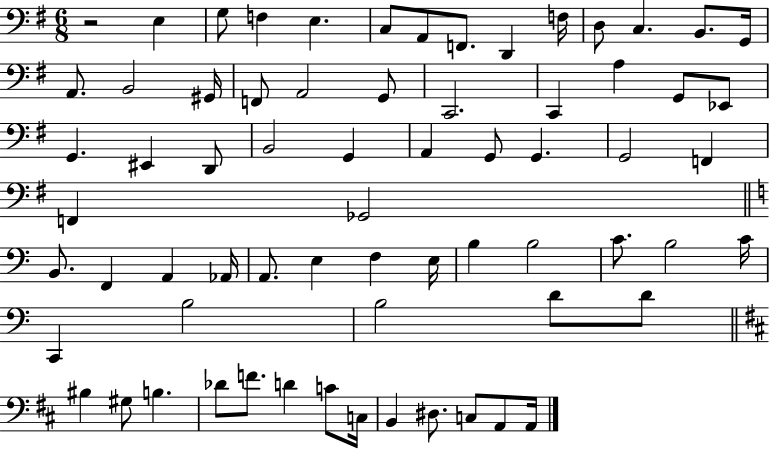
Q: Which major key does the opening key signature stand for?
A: G major